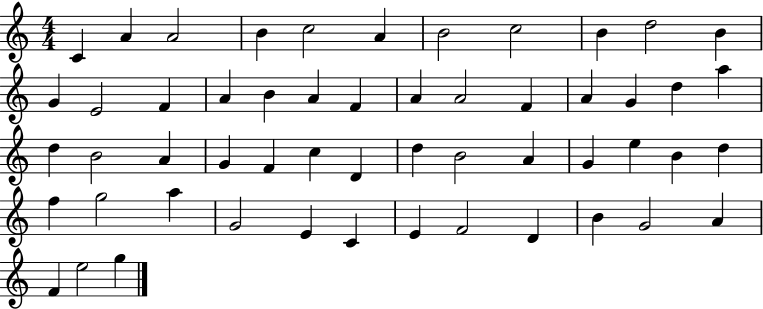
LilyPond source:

{
  \clef treble
  \numericTimeSignature
  \time 4/4
  \key c \major
  c'4 a'4 a'2 | b'4 c''2 a'4 | b'2 c''2 | b'4 d''2 b'4 | \break g'4 e'2 f'4 | a'4 b'4 a'4 f'4 | a'4 a'2 f'4 | a'4 g'4 d''4 a''4 | \break d''4 b'2 a'4 | g'4 f'4 c''4 d'4 | d''4 b'2 a'4 | g'4 e''4 b'4 d''4 | \break f''4 g''2 a''4 | g'2 e'4 c'4 | e'4 f'2 d'4 | b'4 g'2 a'4 | \break f'4 e''2 g''4 | \bar "|."
}